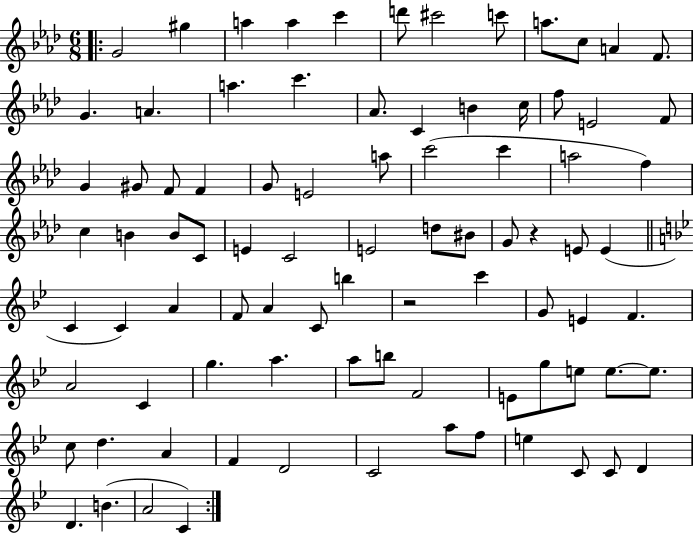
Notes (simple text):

G4/h G#5/q A5/q A5/q C6/q D6/e C#6/h C6/e A5/e. C5/e A4/q F4/e. G4/q. A4/q. A5/q. C6/q. Ab4/e. C4/q B4/q C5/s F5/e E4/h F4/e G4/q G#4/e F4/e F4/q G4/e E4/h A5/e C6/h C6/q A5/h F5/q C5/q B4/q B4/e C4/e E4/q C4/h E4/h D5/e B#4/e G4/e R/q E4/e E4/q C4/q C4/q A4/q F4/e A4/q C4/e B5/q R/h C6/q G4/e E4/q F4/q. A4/h C4/q G5/q. A5/q. A5/e B5/e F4/h E4/e G5/e E5/e E5/e. E5/e. C5/e D5/q. A4/q F4/q D4/h C4/h A5/e F5/e E5/q C4/e C4/e D4/q D4/q. B4/q. A4/h C4/q